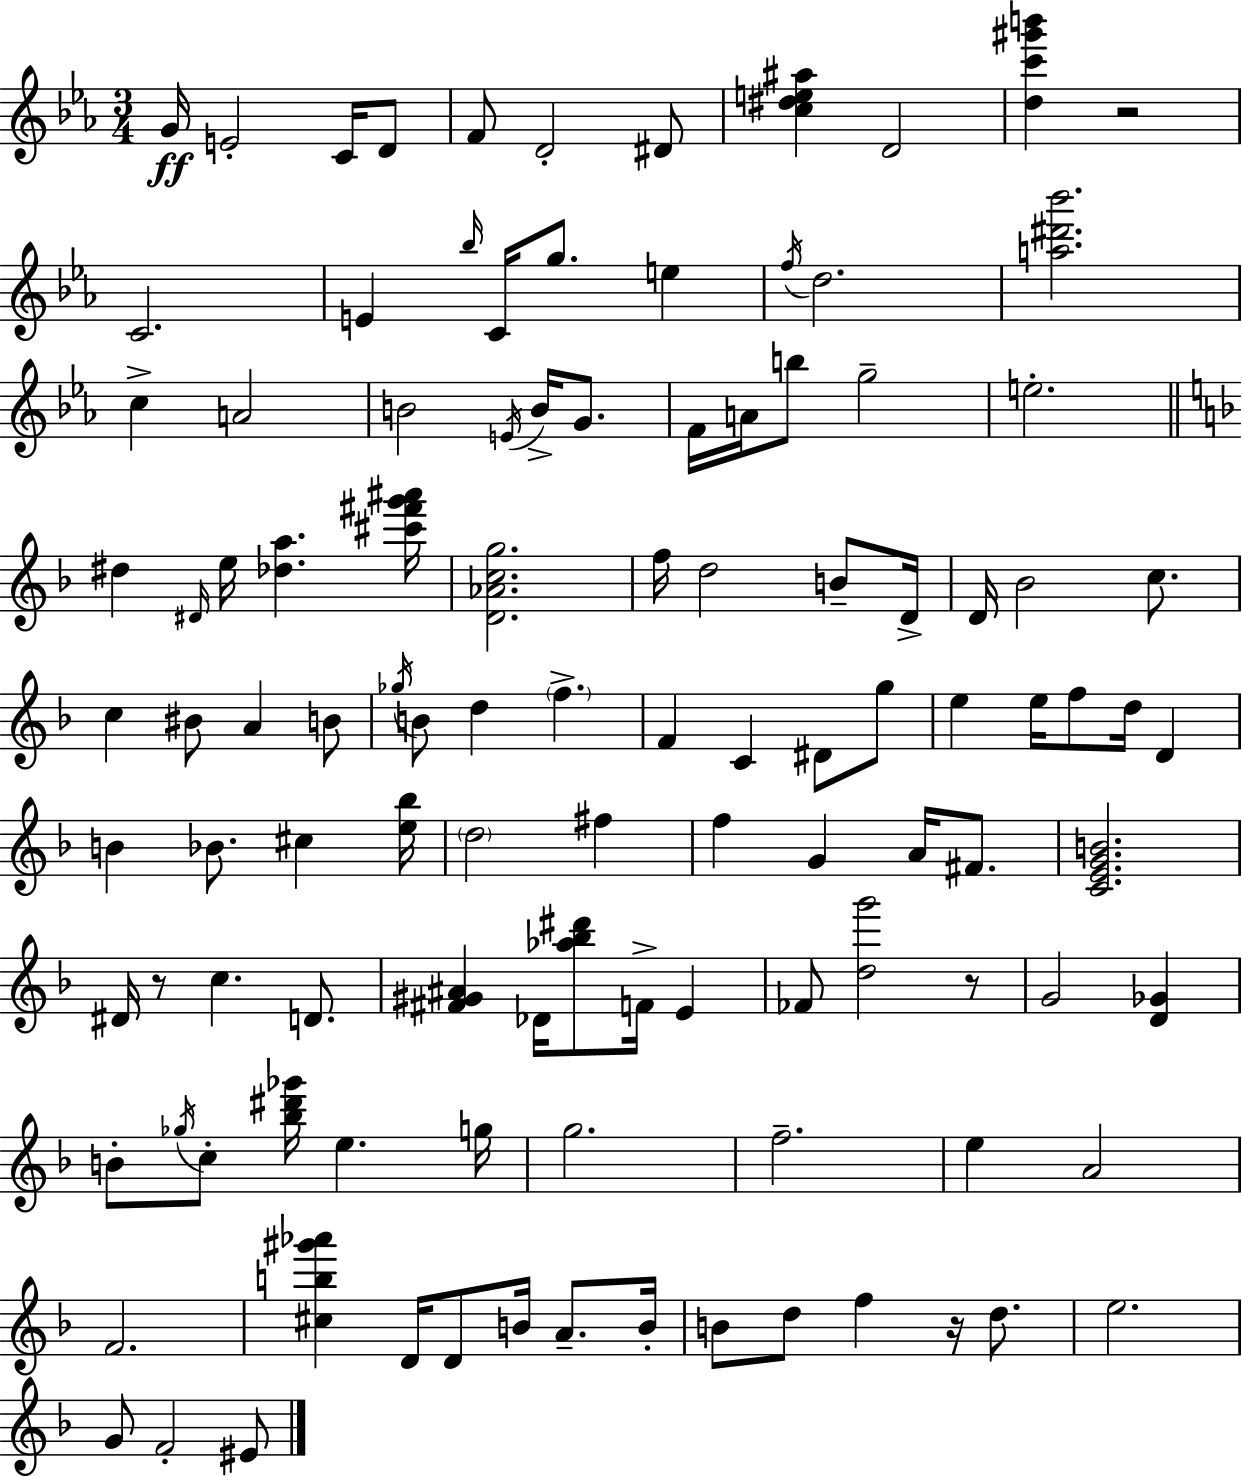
G4/s E4/h C4/s D4/e F4/e D4/h D#4/e [C5,D#5,E5,A#5]/q D4/h [D5,C6,G#6,B6]/q R/h C4/h. E4/q {Bb5/s} C4/s G5/e. E5/q {F5/s} D5/h. [A5,D#6,Bb6]/h. C5/q A4/h B4/h {E4/s} B4/s G4/e. F4/s A4/s B5/e G5/h E5/h. D#5/q {D#4/s} E5/s [Db5,A5]/q. [C#6,F#6,G6,A#6]/s [D4,Ab4,C5,G5]/h. F5/s D5/h B4/e D4/s D4/s Bb4/h C5/e. C5/q B#4/e A4/q B4/e {Gb5/s} B4/e D5/q F5/q. F4/q C4/q D#4/e G5/e E5/q E5/s F5/e D5/s D4/q B4/q Bb4/e. C#5/q [E5,Bb5]/s D5/h F#5/q F5/q G4/q A4/s F#4/e. [C4,E4,G4,B4]/h. D#4/s R/e C5/q. D4/e. [F#4,G#4,A#4]/q Db4/s [Ab5,Bb5,D#6]/e F4/s E4/q Fb4/e [D5,G6]/h R/e G4/h [D4,Gb4]/q B4/e {Gb5/s} C5/e [Bb5,D#6,Gb6]/s E5/q. G5/s G5/h. F5/h. E5/q A4/h F4/h. [C#5,B5,G#6,Ab6]/q D4/s D4/e B4/s A4/e. B4/s B4/e D5/e F5/q R/s D5/e. E5/h. G4/e F4/h E#4/e